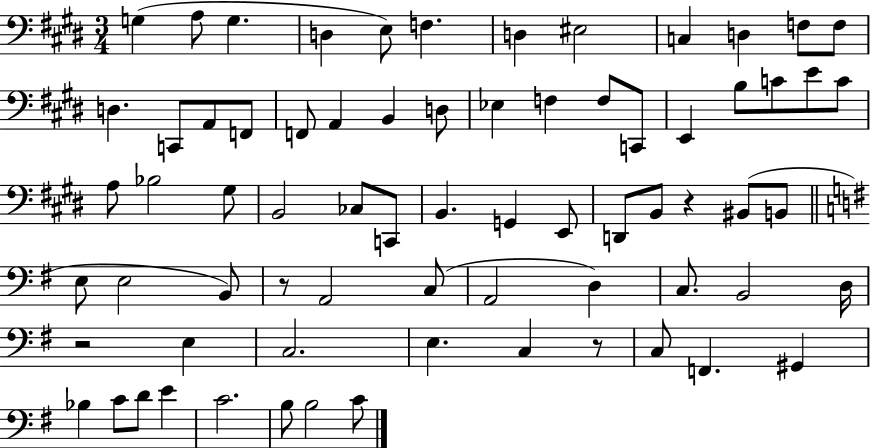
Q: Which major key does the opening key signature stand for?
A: E major